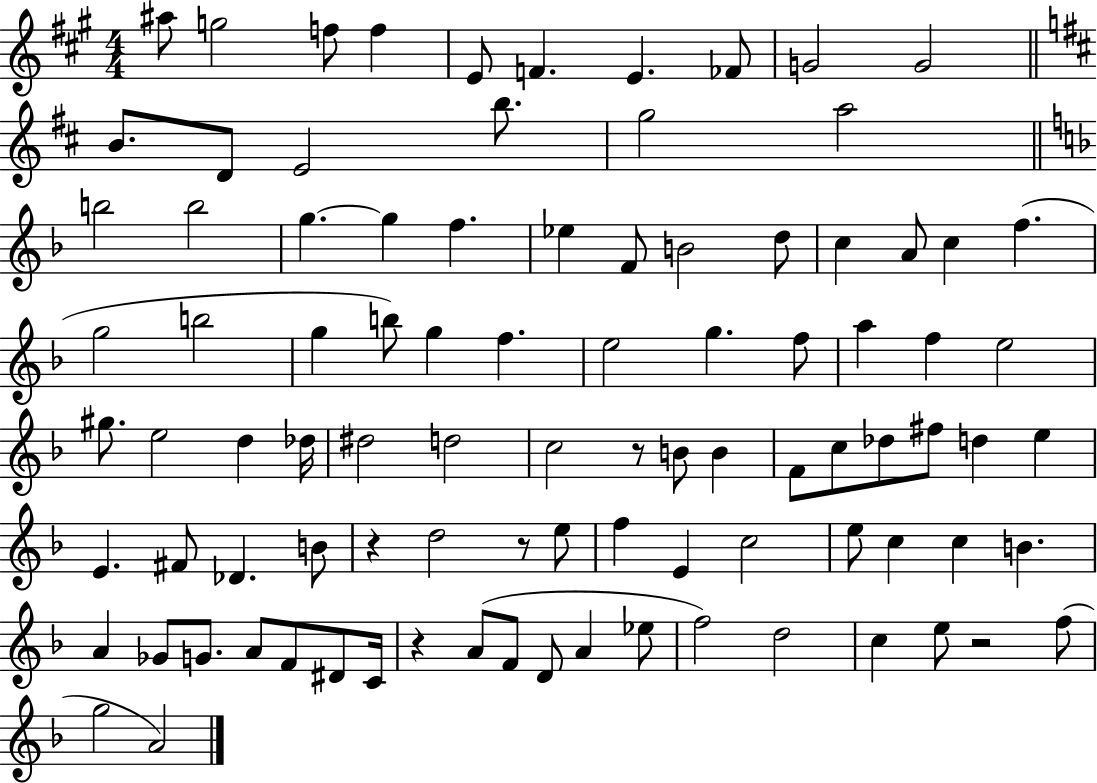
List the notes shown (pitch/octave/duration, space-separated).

A#5/e G5/h F5/e F5/q E4/e F4/q. E4/q. Fb4/e G4/h G4/h B4/e. D4/e E4/h B5/e. G5/h A5/h B5/h B5/h G5/q. G5/q F5/q. Eb5/q F4/e B4/h D5/e C5/q A4/e C5/q F5/q. G5/h B5/h G5/q B5/e G5/q F5/q. E5/h G5/q. F5/e A5/q F5/q E5/h G#5/e. E5/h D5/q Db5/s D#5/h D5/h C5/h R/e B4/e B4/q F4/e C5/e Db5/e F#5/e D5/q E5/q E4/q. F#4/e Db4/q. B4/e R/q D5/h R/e E5/e F5/q E4/q C5/h E5/e C5/q C5/q B4/q. A4/q Gb4/e G4/e. A4/e F4/e D#4/e C4/s R/q A4/e F4/e D4/e A4/q Eb5/e F5/h D5/h C5/q E5/e R/h F5/e G5/h A4/h